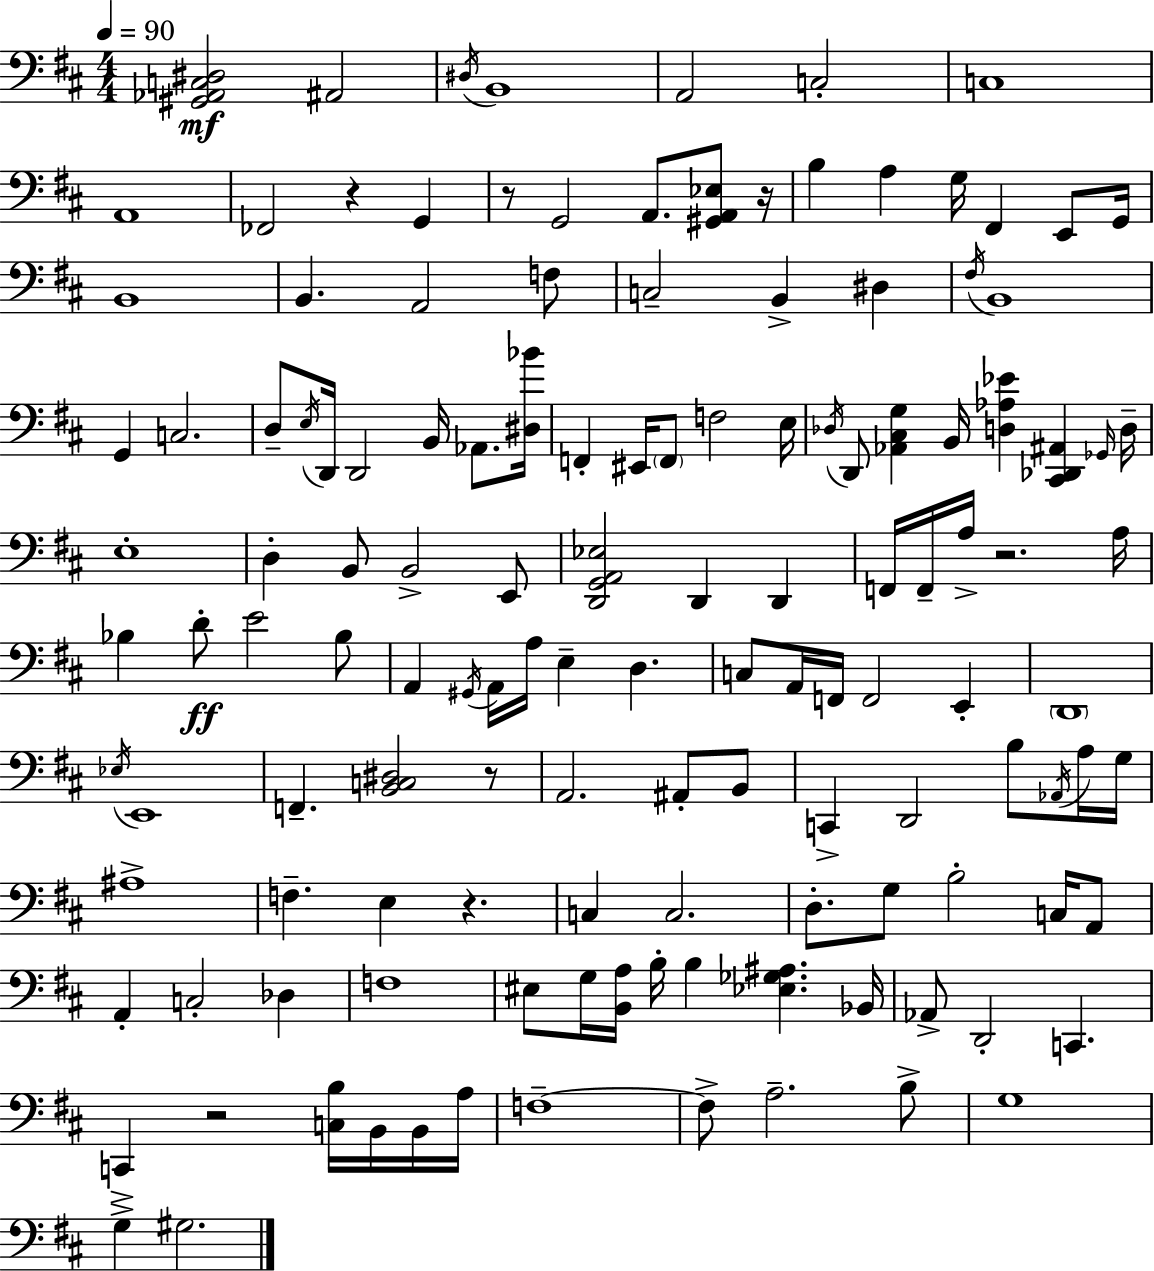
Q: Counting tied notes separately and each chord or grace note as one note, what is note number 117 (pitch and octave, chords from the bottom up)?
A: [C3,B3]